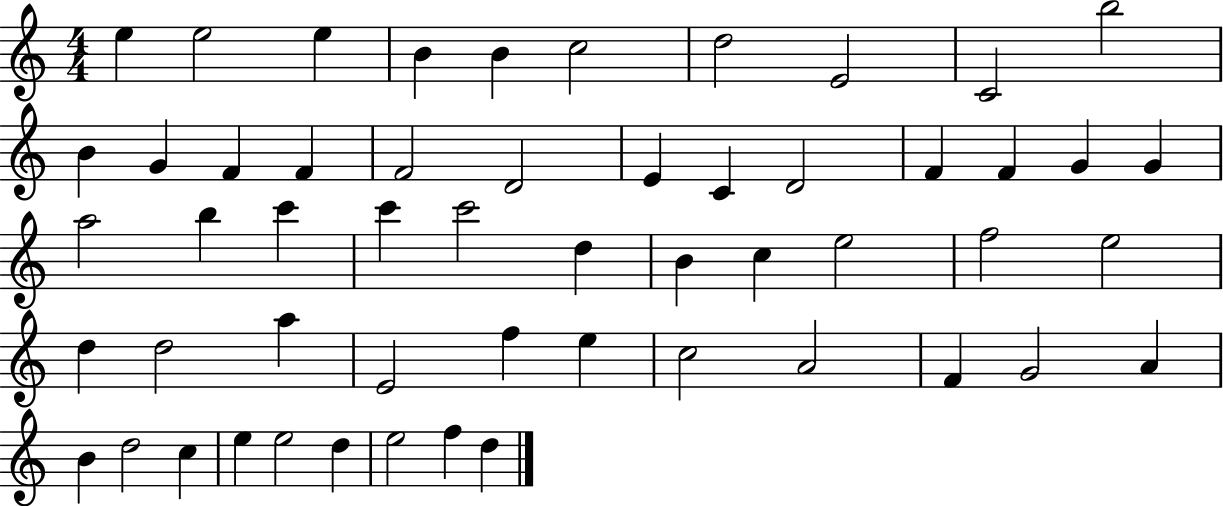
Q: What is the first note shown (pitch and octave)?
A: E5